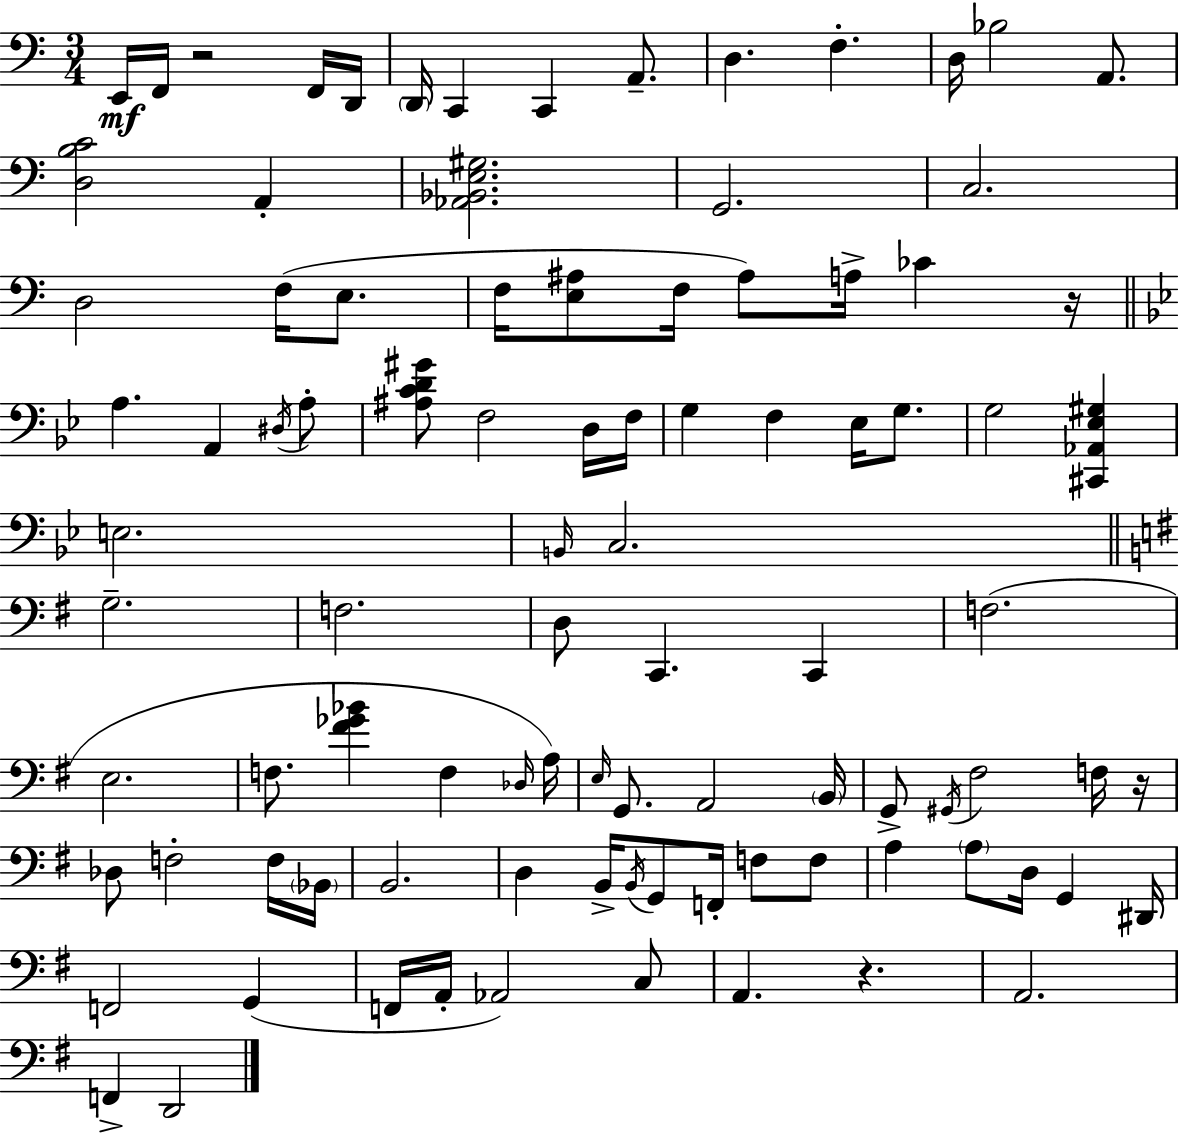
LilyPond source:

{
  \clef bass
  \numericTimeSignature
  \time 3/4
  \key a \minor
  e,16\mf f,16 r2 f,16 d,16 | \parenthesize d,16 c,4 c,4 a,8.-- | d4. f4.-. | d16 bes2 a,8. | \break <d b c'>2 a,4-. | <aes, bes, e gis>2. | g,2. | c2. | \break d2 f16( e8. | f16 <e ais>8 f16 ais8) a16-> ces'4 r16 | \bar "||" \break \key bes \major a4. a,4 \acciaccatura { dis16 } a8-. | <ais c' d' gis'>8 f2 d16 f16 | g4 f4 ees16 g8. | g2 <cis, aes, ees gis>4 | \break e2. | \grace { b,16 } c2. | \bar "||" \break \key g \major g2.-- | f2. | d8 c,4. c,4 | f2.( | \break e2. | f8. <fis' ges' bes'>4 f4 \grace { des16 }) a16 | \grace { e16 } g,8. a,2 \parenthesize b,16 | g,8-> \acciaccatura { gis,16 } fis2 f16 r16 | \break des8 f2-. f16 \parenthesize bes,16 | b,2. | d4 b,16-> \acciaccatura { b,16 } g,8 f,16-. f8 f8 | a4 \parenthesize a8 d16 g,4 dis,16 | \break f,2 g,4( | f,16 a,16-. aes,2) c8 | a,4. r4. | a,2. | \break f,4-> d,2 | \bar "|."
}